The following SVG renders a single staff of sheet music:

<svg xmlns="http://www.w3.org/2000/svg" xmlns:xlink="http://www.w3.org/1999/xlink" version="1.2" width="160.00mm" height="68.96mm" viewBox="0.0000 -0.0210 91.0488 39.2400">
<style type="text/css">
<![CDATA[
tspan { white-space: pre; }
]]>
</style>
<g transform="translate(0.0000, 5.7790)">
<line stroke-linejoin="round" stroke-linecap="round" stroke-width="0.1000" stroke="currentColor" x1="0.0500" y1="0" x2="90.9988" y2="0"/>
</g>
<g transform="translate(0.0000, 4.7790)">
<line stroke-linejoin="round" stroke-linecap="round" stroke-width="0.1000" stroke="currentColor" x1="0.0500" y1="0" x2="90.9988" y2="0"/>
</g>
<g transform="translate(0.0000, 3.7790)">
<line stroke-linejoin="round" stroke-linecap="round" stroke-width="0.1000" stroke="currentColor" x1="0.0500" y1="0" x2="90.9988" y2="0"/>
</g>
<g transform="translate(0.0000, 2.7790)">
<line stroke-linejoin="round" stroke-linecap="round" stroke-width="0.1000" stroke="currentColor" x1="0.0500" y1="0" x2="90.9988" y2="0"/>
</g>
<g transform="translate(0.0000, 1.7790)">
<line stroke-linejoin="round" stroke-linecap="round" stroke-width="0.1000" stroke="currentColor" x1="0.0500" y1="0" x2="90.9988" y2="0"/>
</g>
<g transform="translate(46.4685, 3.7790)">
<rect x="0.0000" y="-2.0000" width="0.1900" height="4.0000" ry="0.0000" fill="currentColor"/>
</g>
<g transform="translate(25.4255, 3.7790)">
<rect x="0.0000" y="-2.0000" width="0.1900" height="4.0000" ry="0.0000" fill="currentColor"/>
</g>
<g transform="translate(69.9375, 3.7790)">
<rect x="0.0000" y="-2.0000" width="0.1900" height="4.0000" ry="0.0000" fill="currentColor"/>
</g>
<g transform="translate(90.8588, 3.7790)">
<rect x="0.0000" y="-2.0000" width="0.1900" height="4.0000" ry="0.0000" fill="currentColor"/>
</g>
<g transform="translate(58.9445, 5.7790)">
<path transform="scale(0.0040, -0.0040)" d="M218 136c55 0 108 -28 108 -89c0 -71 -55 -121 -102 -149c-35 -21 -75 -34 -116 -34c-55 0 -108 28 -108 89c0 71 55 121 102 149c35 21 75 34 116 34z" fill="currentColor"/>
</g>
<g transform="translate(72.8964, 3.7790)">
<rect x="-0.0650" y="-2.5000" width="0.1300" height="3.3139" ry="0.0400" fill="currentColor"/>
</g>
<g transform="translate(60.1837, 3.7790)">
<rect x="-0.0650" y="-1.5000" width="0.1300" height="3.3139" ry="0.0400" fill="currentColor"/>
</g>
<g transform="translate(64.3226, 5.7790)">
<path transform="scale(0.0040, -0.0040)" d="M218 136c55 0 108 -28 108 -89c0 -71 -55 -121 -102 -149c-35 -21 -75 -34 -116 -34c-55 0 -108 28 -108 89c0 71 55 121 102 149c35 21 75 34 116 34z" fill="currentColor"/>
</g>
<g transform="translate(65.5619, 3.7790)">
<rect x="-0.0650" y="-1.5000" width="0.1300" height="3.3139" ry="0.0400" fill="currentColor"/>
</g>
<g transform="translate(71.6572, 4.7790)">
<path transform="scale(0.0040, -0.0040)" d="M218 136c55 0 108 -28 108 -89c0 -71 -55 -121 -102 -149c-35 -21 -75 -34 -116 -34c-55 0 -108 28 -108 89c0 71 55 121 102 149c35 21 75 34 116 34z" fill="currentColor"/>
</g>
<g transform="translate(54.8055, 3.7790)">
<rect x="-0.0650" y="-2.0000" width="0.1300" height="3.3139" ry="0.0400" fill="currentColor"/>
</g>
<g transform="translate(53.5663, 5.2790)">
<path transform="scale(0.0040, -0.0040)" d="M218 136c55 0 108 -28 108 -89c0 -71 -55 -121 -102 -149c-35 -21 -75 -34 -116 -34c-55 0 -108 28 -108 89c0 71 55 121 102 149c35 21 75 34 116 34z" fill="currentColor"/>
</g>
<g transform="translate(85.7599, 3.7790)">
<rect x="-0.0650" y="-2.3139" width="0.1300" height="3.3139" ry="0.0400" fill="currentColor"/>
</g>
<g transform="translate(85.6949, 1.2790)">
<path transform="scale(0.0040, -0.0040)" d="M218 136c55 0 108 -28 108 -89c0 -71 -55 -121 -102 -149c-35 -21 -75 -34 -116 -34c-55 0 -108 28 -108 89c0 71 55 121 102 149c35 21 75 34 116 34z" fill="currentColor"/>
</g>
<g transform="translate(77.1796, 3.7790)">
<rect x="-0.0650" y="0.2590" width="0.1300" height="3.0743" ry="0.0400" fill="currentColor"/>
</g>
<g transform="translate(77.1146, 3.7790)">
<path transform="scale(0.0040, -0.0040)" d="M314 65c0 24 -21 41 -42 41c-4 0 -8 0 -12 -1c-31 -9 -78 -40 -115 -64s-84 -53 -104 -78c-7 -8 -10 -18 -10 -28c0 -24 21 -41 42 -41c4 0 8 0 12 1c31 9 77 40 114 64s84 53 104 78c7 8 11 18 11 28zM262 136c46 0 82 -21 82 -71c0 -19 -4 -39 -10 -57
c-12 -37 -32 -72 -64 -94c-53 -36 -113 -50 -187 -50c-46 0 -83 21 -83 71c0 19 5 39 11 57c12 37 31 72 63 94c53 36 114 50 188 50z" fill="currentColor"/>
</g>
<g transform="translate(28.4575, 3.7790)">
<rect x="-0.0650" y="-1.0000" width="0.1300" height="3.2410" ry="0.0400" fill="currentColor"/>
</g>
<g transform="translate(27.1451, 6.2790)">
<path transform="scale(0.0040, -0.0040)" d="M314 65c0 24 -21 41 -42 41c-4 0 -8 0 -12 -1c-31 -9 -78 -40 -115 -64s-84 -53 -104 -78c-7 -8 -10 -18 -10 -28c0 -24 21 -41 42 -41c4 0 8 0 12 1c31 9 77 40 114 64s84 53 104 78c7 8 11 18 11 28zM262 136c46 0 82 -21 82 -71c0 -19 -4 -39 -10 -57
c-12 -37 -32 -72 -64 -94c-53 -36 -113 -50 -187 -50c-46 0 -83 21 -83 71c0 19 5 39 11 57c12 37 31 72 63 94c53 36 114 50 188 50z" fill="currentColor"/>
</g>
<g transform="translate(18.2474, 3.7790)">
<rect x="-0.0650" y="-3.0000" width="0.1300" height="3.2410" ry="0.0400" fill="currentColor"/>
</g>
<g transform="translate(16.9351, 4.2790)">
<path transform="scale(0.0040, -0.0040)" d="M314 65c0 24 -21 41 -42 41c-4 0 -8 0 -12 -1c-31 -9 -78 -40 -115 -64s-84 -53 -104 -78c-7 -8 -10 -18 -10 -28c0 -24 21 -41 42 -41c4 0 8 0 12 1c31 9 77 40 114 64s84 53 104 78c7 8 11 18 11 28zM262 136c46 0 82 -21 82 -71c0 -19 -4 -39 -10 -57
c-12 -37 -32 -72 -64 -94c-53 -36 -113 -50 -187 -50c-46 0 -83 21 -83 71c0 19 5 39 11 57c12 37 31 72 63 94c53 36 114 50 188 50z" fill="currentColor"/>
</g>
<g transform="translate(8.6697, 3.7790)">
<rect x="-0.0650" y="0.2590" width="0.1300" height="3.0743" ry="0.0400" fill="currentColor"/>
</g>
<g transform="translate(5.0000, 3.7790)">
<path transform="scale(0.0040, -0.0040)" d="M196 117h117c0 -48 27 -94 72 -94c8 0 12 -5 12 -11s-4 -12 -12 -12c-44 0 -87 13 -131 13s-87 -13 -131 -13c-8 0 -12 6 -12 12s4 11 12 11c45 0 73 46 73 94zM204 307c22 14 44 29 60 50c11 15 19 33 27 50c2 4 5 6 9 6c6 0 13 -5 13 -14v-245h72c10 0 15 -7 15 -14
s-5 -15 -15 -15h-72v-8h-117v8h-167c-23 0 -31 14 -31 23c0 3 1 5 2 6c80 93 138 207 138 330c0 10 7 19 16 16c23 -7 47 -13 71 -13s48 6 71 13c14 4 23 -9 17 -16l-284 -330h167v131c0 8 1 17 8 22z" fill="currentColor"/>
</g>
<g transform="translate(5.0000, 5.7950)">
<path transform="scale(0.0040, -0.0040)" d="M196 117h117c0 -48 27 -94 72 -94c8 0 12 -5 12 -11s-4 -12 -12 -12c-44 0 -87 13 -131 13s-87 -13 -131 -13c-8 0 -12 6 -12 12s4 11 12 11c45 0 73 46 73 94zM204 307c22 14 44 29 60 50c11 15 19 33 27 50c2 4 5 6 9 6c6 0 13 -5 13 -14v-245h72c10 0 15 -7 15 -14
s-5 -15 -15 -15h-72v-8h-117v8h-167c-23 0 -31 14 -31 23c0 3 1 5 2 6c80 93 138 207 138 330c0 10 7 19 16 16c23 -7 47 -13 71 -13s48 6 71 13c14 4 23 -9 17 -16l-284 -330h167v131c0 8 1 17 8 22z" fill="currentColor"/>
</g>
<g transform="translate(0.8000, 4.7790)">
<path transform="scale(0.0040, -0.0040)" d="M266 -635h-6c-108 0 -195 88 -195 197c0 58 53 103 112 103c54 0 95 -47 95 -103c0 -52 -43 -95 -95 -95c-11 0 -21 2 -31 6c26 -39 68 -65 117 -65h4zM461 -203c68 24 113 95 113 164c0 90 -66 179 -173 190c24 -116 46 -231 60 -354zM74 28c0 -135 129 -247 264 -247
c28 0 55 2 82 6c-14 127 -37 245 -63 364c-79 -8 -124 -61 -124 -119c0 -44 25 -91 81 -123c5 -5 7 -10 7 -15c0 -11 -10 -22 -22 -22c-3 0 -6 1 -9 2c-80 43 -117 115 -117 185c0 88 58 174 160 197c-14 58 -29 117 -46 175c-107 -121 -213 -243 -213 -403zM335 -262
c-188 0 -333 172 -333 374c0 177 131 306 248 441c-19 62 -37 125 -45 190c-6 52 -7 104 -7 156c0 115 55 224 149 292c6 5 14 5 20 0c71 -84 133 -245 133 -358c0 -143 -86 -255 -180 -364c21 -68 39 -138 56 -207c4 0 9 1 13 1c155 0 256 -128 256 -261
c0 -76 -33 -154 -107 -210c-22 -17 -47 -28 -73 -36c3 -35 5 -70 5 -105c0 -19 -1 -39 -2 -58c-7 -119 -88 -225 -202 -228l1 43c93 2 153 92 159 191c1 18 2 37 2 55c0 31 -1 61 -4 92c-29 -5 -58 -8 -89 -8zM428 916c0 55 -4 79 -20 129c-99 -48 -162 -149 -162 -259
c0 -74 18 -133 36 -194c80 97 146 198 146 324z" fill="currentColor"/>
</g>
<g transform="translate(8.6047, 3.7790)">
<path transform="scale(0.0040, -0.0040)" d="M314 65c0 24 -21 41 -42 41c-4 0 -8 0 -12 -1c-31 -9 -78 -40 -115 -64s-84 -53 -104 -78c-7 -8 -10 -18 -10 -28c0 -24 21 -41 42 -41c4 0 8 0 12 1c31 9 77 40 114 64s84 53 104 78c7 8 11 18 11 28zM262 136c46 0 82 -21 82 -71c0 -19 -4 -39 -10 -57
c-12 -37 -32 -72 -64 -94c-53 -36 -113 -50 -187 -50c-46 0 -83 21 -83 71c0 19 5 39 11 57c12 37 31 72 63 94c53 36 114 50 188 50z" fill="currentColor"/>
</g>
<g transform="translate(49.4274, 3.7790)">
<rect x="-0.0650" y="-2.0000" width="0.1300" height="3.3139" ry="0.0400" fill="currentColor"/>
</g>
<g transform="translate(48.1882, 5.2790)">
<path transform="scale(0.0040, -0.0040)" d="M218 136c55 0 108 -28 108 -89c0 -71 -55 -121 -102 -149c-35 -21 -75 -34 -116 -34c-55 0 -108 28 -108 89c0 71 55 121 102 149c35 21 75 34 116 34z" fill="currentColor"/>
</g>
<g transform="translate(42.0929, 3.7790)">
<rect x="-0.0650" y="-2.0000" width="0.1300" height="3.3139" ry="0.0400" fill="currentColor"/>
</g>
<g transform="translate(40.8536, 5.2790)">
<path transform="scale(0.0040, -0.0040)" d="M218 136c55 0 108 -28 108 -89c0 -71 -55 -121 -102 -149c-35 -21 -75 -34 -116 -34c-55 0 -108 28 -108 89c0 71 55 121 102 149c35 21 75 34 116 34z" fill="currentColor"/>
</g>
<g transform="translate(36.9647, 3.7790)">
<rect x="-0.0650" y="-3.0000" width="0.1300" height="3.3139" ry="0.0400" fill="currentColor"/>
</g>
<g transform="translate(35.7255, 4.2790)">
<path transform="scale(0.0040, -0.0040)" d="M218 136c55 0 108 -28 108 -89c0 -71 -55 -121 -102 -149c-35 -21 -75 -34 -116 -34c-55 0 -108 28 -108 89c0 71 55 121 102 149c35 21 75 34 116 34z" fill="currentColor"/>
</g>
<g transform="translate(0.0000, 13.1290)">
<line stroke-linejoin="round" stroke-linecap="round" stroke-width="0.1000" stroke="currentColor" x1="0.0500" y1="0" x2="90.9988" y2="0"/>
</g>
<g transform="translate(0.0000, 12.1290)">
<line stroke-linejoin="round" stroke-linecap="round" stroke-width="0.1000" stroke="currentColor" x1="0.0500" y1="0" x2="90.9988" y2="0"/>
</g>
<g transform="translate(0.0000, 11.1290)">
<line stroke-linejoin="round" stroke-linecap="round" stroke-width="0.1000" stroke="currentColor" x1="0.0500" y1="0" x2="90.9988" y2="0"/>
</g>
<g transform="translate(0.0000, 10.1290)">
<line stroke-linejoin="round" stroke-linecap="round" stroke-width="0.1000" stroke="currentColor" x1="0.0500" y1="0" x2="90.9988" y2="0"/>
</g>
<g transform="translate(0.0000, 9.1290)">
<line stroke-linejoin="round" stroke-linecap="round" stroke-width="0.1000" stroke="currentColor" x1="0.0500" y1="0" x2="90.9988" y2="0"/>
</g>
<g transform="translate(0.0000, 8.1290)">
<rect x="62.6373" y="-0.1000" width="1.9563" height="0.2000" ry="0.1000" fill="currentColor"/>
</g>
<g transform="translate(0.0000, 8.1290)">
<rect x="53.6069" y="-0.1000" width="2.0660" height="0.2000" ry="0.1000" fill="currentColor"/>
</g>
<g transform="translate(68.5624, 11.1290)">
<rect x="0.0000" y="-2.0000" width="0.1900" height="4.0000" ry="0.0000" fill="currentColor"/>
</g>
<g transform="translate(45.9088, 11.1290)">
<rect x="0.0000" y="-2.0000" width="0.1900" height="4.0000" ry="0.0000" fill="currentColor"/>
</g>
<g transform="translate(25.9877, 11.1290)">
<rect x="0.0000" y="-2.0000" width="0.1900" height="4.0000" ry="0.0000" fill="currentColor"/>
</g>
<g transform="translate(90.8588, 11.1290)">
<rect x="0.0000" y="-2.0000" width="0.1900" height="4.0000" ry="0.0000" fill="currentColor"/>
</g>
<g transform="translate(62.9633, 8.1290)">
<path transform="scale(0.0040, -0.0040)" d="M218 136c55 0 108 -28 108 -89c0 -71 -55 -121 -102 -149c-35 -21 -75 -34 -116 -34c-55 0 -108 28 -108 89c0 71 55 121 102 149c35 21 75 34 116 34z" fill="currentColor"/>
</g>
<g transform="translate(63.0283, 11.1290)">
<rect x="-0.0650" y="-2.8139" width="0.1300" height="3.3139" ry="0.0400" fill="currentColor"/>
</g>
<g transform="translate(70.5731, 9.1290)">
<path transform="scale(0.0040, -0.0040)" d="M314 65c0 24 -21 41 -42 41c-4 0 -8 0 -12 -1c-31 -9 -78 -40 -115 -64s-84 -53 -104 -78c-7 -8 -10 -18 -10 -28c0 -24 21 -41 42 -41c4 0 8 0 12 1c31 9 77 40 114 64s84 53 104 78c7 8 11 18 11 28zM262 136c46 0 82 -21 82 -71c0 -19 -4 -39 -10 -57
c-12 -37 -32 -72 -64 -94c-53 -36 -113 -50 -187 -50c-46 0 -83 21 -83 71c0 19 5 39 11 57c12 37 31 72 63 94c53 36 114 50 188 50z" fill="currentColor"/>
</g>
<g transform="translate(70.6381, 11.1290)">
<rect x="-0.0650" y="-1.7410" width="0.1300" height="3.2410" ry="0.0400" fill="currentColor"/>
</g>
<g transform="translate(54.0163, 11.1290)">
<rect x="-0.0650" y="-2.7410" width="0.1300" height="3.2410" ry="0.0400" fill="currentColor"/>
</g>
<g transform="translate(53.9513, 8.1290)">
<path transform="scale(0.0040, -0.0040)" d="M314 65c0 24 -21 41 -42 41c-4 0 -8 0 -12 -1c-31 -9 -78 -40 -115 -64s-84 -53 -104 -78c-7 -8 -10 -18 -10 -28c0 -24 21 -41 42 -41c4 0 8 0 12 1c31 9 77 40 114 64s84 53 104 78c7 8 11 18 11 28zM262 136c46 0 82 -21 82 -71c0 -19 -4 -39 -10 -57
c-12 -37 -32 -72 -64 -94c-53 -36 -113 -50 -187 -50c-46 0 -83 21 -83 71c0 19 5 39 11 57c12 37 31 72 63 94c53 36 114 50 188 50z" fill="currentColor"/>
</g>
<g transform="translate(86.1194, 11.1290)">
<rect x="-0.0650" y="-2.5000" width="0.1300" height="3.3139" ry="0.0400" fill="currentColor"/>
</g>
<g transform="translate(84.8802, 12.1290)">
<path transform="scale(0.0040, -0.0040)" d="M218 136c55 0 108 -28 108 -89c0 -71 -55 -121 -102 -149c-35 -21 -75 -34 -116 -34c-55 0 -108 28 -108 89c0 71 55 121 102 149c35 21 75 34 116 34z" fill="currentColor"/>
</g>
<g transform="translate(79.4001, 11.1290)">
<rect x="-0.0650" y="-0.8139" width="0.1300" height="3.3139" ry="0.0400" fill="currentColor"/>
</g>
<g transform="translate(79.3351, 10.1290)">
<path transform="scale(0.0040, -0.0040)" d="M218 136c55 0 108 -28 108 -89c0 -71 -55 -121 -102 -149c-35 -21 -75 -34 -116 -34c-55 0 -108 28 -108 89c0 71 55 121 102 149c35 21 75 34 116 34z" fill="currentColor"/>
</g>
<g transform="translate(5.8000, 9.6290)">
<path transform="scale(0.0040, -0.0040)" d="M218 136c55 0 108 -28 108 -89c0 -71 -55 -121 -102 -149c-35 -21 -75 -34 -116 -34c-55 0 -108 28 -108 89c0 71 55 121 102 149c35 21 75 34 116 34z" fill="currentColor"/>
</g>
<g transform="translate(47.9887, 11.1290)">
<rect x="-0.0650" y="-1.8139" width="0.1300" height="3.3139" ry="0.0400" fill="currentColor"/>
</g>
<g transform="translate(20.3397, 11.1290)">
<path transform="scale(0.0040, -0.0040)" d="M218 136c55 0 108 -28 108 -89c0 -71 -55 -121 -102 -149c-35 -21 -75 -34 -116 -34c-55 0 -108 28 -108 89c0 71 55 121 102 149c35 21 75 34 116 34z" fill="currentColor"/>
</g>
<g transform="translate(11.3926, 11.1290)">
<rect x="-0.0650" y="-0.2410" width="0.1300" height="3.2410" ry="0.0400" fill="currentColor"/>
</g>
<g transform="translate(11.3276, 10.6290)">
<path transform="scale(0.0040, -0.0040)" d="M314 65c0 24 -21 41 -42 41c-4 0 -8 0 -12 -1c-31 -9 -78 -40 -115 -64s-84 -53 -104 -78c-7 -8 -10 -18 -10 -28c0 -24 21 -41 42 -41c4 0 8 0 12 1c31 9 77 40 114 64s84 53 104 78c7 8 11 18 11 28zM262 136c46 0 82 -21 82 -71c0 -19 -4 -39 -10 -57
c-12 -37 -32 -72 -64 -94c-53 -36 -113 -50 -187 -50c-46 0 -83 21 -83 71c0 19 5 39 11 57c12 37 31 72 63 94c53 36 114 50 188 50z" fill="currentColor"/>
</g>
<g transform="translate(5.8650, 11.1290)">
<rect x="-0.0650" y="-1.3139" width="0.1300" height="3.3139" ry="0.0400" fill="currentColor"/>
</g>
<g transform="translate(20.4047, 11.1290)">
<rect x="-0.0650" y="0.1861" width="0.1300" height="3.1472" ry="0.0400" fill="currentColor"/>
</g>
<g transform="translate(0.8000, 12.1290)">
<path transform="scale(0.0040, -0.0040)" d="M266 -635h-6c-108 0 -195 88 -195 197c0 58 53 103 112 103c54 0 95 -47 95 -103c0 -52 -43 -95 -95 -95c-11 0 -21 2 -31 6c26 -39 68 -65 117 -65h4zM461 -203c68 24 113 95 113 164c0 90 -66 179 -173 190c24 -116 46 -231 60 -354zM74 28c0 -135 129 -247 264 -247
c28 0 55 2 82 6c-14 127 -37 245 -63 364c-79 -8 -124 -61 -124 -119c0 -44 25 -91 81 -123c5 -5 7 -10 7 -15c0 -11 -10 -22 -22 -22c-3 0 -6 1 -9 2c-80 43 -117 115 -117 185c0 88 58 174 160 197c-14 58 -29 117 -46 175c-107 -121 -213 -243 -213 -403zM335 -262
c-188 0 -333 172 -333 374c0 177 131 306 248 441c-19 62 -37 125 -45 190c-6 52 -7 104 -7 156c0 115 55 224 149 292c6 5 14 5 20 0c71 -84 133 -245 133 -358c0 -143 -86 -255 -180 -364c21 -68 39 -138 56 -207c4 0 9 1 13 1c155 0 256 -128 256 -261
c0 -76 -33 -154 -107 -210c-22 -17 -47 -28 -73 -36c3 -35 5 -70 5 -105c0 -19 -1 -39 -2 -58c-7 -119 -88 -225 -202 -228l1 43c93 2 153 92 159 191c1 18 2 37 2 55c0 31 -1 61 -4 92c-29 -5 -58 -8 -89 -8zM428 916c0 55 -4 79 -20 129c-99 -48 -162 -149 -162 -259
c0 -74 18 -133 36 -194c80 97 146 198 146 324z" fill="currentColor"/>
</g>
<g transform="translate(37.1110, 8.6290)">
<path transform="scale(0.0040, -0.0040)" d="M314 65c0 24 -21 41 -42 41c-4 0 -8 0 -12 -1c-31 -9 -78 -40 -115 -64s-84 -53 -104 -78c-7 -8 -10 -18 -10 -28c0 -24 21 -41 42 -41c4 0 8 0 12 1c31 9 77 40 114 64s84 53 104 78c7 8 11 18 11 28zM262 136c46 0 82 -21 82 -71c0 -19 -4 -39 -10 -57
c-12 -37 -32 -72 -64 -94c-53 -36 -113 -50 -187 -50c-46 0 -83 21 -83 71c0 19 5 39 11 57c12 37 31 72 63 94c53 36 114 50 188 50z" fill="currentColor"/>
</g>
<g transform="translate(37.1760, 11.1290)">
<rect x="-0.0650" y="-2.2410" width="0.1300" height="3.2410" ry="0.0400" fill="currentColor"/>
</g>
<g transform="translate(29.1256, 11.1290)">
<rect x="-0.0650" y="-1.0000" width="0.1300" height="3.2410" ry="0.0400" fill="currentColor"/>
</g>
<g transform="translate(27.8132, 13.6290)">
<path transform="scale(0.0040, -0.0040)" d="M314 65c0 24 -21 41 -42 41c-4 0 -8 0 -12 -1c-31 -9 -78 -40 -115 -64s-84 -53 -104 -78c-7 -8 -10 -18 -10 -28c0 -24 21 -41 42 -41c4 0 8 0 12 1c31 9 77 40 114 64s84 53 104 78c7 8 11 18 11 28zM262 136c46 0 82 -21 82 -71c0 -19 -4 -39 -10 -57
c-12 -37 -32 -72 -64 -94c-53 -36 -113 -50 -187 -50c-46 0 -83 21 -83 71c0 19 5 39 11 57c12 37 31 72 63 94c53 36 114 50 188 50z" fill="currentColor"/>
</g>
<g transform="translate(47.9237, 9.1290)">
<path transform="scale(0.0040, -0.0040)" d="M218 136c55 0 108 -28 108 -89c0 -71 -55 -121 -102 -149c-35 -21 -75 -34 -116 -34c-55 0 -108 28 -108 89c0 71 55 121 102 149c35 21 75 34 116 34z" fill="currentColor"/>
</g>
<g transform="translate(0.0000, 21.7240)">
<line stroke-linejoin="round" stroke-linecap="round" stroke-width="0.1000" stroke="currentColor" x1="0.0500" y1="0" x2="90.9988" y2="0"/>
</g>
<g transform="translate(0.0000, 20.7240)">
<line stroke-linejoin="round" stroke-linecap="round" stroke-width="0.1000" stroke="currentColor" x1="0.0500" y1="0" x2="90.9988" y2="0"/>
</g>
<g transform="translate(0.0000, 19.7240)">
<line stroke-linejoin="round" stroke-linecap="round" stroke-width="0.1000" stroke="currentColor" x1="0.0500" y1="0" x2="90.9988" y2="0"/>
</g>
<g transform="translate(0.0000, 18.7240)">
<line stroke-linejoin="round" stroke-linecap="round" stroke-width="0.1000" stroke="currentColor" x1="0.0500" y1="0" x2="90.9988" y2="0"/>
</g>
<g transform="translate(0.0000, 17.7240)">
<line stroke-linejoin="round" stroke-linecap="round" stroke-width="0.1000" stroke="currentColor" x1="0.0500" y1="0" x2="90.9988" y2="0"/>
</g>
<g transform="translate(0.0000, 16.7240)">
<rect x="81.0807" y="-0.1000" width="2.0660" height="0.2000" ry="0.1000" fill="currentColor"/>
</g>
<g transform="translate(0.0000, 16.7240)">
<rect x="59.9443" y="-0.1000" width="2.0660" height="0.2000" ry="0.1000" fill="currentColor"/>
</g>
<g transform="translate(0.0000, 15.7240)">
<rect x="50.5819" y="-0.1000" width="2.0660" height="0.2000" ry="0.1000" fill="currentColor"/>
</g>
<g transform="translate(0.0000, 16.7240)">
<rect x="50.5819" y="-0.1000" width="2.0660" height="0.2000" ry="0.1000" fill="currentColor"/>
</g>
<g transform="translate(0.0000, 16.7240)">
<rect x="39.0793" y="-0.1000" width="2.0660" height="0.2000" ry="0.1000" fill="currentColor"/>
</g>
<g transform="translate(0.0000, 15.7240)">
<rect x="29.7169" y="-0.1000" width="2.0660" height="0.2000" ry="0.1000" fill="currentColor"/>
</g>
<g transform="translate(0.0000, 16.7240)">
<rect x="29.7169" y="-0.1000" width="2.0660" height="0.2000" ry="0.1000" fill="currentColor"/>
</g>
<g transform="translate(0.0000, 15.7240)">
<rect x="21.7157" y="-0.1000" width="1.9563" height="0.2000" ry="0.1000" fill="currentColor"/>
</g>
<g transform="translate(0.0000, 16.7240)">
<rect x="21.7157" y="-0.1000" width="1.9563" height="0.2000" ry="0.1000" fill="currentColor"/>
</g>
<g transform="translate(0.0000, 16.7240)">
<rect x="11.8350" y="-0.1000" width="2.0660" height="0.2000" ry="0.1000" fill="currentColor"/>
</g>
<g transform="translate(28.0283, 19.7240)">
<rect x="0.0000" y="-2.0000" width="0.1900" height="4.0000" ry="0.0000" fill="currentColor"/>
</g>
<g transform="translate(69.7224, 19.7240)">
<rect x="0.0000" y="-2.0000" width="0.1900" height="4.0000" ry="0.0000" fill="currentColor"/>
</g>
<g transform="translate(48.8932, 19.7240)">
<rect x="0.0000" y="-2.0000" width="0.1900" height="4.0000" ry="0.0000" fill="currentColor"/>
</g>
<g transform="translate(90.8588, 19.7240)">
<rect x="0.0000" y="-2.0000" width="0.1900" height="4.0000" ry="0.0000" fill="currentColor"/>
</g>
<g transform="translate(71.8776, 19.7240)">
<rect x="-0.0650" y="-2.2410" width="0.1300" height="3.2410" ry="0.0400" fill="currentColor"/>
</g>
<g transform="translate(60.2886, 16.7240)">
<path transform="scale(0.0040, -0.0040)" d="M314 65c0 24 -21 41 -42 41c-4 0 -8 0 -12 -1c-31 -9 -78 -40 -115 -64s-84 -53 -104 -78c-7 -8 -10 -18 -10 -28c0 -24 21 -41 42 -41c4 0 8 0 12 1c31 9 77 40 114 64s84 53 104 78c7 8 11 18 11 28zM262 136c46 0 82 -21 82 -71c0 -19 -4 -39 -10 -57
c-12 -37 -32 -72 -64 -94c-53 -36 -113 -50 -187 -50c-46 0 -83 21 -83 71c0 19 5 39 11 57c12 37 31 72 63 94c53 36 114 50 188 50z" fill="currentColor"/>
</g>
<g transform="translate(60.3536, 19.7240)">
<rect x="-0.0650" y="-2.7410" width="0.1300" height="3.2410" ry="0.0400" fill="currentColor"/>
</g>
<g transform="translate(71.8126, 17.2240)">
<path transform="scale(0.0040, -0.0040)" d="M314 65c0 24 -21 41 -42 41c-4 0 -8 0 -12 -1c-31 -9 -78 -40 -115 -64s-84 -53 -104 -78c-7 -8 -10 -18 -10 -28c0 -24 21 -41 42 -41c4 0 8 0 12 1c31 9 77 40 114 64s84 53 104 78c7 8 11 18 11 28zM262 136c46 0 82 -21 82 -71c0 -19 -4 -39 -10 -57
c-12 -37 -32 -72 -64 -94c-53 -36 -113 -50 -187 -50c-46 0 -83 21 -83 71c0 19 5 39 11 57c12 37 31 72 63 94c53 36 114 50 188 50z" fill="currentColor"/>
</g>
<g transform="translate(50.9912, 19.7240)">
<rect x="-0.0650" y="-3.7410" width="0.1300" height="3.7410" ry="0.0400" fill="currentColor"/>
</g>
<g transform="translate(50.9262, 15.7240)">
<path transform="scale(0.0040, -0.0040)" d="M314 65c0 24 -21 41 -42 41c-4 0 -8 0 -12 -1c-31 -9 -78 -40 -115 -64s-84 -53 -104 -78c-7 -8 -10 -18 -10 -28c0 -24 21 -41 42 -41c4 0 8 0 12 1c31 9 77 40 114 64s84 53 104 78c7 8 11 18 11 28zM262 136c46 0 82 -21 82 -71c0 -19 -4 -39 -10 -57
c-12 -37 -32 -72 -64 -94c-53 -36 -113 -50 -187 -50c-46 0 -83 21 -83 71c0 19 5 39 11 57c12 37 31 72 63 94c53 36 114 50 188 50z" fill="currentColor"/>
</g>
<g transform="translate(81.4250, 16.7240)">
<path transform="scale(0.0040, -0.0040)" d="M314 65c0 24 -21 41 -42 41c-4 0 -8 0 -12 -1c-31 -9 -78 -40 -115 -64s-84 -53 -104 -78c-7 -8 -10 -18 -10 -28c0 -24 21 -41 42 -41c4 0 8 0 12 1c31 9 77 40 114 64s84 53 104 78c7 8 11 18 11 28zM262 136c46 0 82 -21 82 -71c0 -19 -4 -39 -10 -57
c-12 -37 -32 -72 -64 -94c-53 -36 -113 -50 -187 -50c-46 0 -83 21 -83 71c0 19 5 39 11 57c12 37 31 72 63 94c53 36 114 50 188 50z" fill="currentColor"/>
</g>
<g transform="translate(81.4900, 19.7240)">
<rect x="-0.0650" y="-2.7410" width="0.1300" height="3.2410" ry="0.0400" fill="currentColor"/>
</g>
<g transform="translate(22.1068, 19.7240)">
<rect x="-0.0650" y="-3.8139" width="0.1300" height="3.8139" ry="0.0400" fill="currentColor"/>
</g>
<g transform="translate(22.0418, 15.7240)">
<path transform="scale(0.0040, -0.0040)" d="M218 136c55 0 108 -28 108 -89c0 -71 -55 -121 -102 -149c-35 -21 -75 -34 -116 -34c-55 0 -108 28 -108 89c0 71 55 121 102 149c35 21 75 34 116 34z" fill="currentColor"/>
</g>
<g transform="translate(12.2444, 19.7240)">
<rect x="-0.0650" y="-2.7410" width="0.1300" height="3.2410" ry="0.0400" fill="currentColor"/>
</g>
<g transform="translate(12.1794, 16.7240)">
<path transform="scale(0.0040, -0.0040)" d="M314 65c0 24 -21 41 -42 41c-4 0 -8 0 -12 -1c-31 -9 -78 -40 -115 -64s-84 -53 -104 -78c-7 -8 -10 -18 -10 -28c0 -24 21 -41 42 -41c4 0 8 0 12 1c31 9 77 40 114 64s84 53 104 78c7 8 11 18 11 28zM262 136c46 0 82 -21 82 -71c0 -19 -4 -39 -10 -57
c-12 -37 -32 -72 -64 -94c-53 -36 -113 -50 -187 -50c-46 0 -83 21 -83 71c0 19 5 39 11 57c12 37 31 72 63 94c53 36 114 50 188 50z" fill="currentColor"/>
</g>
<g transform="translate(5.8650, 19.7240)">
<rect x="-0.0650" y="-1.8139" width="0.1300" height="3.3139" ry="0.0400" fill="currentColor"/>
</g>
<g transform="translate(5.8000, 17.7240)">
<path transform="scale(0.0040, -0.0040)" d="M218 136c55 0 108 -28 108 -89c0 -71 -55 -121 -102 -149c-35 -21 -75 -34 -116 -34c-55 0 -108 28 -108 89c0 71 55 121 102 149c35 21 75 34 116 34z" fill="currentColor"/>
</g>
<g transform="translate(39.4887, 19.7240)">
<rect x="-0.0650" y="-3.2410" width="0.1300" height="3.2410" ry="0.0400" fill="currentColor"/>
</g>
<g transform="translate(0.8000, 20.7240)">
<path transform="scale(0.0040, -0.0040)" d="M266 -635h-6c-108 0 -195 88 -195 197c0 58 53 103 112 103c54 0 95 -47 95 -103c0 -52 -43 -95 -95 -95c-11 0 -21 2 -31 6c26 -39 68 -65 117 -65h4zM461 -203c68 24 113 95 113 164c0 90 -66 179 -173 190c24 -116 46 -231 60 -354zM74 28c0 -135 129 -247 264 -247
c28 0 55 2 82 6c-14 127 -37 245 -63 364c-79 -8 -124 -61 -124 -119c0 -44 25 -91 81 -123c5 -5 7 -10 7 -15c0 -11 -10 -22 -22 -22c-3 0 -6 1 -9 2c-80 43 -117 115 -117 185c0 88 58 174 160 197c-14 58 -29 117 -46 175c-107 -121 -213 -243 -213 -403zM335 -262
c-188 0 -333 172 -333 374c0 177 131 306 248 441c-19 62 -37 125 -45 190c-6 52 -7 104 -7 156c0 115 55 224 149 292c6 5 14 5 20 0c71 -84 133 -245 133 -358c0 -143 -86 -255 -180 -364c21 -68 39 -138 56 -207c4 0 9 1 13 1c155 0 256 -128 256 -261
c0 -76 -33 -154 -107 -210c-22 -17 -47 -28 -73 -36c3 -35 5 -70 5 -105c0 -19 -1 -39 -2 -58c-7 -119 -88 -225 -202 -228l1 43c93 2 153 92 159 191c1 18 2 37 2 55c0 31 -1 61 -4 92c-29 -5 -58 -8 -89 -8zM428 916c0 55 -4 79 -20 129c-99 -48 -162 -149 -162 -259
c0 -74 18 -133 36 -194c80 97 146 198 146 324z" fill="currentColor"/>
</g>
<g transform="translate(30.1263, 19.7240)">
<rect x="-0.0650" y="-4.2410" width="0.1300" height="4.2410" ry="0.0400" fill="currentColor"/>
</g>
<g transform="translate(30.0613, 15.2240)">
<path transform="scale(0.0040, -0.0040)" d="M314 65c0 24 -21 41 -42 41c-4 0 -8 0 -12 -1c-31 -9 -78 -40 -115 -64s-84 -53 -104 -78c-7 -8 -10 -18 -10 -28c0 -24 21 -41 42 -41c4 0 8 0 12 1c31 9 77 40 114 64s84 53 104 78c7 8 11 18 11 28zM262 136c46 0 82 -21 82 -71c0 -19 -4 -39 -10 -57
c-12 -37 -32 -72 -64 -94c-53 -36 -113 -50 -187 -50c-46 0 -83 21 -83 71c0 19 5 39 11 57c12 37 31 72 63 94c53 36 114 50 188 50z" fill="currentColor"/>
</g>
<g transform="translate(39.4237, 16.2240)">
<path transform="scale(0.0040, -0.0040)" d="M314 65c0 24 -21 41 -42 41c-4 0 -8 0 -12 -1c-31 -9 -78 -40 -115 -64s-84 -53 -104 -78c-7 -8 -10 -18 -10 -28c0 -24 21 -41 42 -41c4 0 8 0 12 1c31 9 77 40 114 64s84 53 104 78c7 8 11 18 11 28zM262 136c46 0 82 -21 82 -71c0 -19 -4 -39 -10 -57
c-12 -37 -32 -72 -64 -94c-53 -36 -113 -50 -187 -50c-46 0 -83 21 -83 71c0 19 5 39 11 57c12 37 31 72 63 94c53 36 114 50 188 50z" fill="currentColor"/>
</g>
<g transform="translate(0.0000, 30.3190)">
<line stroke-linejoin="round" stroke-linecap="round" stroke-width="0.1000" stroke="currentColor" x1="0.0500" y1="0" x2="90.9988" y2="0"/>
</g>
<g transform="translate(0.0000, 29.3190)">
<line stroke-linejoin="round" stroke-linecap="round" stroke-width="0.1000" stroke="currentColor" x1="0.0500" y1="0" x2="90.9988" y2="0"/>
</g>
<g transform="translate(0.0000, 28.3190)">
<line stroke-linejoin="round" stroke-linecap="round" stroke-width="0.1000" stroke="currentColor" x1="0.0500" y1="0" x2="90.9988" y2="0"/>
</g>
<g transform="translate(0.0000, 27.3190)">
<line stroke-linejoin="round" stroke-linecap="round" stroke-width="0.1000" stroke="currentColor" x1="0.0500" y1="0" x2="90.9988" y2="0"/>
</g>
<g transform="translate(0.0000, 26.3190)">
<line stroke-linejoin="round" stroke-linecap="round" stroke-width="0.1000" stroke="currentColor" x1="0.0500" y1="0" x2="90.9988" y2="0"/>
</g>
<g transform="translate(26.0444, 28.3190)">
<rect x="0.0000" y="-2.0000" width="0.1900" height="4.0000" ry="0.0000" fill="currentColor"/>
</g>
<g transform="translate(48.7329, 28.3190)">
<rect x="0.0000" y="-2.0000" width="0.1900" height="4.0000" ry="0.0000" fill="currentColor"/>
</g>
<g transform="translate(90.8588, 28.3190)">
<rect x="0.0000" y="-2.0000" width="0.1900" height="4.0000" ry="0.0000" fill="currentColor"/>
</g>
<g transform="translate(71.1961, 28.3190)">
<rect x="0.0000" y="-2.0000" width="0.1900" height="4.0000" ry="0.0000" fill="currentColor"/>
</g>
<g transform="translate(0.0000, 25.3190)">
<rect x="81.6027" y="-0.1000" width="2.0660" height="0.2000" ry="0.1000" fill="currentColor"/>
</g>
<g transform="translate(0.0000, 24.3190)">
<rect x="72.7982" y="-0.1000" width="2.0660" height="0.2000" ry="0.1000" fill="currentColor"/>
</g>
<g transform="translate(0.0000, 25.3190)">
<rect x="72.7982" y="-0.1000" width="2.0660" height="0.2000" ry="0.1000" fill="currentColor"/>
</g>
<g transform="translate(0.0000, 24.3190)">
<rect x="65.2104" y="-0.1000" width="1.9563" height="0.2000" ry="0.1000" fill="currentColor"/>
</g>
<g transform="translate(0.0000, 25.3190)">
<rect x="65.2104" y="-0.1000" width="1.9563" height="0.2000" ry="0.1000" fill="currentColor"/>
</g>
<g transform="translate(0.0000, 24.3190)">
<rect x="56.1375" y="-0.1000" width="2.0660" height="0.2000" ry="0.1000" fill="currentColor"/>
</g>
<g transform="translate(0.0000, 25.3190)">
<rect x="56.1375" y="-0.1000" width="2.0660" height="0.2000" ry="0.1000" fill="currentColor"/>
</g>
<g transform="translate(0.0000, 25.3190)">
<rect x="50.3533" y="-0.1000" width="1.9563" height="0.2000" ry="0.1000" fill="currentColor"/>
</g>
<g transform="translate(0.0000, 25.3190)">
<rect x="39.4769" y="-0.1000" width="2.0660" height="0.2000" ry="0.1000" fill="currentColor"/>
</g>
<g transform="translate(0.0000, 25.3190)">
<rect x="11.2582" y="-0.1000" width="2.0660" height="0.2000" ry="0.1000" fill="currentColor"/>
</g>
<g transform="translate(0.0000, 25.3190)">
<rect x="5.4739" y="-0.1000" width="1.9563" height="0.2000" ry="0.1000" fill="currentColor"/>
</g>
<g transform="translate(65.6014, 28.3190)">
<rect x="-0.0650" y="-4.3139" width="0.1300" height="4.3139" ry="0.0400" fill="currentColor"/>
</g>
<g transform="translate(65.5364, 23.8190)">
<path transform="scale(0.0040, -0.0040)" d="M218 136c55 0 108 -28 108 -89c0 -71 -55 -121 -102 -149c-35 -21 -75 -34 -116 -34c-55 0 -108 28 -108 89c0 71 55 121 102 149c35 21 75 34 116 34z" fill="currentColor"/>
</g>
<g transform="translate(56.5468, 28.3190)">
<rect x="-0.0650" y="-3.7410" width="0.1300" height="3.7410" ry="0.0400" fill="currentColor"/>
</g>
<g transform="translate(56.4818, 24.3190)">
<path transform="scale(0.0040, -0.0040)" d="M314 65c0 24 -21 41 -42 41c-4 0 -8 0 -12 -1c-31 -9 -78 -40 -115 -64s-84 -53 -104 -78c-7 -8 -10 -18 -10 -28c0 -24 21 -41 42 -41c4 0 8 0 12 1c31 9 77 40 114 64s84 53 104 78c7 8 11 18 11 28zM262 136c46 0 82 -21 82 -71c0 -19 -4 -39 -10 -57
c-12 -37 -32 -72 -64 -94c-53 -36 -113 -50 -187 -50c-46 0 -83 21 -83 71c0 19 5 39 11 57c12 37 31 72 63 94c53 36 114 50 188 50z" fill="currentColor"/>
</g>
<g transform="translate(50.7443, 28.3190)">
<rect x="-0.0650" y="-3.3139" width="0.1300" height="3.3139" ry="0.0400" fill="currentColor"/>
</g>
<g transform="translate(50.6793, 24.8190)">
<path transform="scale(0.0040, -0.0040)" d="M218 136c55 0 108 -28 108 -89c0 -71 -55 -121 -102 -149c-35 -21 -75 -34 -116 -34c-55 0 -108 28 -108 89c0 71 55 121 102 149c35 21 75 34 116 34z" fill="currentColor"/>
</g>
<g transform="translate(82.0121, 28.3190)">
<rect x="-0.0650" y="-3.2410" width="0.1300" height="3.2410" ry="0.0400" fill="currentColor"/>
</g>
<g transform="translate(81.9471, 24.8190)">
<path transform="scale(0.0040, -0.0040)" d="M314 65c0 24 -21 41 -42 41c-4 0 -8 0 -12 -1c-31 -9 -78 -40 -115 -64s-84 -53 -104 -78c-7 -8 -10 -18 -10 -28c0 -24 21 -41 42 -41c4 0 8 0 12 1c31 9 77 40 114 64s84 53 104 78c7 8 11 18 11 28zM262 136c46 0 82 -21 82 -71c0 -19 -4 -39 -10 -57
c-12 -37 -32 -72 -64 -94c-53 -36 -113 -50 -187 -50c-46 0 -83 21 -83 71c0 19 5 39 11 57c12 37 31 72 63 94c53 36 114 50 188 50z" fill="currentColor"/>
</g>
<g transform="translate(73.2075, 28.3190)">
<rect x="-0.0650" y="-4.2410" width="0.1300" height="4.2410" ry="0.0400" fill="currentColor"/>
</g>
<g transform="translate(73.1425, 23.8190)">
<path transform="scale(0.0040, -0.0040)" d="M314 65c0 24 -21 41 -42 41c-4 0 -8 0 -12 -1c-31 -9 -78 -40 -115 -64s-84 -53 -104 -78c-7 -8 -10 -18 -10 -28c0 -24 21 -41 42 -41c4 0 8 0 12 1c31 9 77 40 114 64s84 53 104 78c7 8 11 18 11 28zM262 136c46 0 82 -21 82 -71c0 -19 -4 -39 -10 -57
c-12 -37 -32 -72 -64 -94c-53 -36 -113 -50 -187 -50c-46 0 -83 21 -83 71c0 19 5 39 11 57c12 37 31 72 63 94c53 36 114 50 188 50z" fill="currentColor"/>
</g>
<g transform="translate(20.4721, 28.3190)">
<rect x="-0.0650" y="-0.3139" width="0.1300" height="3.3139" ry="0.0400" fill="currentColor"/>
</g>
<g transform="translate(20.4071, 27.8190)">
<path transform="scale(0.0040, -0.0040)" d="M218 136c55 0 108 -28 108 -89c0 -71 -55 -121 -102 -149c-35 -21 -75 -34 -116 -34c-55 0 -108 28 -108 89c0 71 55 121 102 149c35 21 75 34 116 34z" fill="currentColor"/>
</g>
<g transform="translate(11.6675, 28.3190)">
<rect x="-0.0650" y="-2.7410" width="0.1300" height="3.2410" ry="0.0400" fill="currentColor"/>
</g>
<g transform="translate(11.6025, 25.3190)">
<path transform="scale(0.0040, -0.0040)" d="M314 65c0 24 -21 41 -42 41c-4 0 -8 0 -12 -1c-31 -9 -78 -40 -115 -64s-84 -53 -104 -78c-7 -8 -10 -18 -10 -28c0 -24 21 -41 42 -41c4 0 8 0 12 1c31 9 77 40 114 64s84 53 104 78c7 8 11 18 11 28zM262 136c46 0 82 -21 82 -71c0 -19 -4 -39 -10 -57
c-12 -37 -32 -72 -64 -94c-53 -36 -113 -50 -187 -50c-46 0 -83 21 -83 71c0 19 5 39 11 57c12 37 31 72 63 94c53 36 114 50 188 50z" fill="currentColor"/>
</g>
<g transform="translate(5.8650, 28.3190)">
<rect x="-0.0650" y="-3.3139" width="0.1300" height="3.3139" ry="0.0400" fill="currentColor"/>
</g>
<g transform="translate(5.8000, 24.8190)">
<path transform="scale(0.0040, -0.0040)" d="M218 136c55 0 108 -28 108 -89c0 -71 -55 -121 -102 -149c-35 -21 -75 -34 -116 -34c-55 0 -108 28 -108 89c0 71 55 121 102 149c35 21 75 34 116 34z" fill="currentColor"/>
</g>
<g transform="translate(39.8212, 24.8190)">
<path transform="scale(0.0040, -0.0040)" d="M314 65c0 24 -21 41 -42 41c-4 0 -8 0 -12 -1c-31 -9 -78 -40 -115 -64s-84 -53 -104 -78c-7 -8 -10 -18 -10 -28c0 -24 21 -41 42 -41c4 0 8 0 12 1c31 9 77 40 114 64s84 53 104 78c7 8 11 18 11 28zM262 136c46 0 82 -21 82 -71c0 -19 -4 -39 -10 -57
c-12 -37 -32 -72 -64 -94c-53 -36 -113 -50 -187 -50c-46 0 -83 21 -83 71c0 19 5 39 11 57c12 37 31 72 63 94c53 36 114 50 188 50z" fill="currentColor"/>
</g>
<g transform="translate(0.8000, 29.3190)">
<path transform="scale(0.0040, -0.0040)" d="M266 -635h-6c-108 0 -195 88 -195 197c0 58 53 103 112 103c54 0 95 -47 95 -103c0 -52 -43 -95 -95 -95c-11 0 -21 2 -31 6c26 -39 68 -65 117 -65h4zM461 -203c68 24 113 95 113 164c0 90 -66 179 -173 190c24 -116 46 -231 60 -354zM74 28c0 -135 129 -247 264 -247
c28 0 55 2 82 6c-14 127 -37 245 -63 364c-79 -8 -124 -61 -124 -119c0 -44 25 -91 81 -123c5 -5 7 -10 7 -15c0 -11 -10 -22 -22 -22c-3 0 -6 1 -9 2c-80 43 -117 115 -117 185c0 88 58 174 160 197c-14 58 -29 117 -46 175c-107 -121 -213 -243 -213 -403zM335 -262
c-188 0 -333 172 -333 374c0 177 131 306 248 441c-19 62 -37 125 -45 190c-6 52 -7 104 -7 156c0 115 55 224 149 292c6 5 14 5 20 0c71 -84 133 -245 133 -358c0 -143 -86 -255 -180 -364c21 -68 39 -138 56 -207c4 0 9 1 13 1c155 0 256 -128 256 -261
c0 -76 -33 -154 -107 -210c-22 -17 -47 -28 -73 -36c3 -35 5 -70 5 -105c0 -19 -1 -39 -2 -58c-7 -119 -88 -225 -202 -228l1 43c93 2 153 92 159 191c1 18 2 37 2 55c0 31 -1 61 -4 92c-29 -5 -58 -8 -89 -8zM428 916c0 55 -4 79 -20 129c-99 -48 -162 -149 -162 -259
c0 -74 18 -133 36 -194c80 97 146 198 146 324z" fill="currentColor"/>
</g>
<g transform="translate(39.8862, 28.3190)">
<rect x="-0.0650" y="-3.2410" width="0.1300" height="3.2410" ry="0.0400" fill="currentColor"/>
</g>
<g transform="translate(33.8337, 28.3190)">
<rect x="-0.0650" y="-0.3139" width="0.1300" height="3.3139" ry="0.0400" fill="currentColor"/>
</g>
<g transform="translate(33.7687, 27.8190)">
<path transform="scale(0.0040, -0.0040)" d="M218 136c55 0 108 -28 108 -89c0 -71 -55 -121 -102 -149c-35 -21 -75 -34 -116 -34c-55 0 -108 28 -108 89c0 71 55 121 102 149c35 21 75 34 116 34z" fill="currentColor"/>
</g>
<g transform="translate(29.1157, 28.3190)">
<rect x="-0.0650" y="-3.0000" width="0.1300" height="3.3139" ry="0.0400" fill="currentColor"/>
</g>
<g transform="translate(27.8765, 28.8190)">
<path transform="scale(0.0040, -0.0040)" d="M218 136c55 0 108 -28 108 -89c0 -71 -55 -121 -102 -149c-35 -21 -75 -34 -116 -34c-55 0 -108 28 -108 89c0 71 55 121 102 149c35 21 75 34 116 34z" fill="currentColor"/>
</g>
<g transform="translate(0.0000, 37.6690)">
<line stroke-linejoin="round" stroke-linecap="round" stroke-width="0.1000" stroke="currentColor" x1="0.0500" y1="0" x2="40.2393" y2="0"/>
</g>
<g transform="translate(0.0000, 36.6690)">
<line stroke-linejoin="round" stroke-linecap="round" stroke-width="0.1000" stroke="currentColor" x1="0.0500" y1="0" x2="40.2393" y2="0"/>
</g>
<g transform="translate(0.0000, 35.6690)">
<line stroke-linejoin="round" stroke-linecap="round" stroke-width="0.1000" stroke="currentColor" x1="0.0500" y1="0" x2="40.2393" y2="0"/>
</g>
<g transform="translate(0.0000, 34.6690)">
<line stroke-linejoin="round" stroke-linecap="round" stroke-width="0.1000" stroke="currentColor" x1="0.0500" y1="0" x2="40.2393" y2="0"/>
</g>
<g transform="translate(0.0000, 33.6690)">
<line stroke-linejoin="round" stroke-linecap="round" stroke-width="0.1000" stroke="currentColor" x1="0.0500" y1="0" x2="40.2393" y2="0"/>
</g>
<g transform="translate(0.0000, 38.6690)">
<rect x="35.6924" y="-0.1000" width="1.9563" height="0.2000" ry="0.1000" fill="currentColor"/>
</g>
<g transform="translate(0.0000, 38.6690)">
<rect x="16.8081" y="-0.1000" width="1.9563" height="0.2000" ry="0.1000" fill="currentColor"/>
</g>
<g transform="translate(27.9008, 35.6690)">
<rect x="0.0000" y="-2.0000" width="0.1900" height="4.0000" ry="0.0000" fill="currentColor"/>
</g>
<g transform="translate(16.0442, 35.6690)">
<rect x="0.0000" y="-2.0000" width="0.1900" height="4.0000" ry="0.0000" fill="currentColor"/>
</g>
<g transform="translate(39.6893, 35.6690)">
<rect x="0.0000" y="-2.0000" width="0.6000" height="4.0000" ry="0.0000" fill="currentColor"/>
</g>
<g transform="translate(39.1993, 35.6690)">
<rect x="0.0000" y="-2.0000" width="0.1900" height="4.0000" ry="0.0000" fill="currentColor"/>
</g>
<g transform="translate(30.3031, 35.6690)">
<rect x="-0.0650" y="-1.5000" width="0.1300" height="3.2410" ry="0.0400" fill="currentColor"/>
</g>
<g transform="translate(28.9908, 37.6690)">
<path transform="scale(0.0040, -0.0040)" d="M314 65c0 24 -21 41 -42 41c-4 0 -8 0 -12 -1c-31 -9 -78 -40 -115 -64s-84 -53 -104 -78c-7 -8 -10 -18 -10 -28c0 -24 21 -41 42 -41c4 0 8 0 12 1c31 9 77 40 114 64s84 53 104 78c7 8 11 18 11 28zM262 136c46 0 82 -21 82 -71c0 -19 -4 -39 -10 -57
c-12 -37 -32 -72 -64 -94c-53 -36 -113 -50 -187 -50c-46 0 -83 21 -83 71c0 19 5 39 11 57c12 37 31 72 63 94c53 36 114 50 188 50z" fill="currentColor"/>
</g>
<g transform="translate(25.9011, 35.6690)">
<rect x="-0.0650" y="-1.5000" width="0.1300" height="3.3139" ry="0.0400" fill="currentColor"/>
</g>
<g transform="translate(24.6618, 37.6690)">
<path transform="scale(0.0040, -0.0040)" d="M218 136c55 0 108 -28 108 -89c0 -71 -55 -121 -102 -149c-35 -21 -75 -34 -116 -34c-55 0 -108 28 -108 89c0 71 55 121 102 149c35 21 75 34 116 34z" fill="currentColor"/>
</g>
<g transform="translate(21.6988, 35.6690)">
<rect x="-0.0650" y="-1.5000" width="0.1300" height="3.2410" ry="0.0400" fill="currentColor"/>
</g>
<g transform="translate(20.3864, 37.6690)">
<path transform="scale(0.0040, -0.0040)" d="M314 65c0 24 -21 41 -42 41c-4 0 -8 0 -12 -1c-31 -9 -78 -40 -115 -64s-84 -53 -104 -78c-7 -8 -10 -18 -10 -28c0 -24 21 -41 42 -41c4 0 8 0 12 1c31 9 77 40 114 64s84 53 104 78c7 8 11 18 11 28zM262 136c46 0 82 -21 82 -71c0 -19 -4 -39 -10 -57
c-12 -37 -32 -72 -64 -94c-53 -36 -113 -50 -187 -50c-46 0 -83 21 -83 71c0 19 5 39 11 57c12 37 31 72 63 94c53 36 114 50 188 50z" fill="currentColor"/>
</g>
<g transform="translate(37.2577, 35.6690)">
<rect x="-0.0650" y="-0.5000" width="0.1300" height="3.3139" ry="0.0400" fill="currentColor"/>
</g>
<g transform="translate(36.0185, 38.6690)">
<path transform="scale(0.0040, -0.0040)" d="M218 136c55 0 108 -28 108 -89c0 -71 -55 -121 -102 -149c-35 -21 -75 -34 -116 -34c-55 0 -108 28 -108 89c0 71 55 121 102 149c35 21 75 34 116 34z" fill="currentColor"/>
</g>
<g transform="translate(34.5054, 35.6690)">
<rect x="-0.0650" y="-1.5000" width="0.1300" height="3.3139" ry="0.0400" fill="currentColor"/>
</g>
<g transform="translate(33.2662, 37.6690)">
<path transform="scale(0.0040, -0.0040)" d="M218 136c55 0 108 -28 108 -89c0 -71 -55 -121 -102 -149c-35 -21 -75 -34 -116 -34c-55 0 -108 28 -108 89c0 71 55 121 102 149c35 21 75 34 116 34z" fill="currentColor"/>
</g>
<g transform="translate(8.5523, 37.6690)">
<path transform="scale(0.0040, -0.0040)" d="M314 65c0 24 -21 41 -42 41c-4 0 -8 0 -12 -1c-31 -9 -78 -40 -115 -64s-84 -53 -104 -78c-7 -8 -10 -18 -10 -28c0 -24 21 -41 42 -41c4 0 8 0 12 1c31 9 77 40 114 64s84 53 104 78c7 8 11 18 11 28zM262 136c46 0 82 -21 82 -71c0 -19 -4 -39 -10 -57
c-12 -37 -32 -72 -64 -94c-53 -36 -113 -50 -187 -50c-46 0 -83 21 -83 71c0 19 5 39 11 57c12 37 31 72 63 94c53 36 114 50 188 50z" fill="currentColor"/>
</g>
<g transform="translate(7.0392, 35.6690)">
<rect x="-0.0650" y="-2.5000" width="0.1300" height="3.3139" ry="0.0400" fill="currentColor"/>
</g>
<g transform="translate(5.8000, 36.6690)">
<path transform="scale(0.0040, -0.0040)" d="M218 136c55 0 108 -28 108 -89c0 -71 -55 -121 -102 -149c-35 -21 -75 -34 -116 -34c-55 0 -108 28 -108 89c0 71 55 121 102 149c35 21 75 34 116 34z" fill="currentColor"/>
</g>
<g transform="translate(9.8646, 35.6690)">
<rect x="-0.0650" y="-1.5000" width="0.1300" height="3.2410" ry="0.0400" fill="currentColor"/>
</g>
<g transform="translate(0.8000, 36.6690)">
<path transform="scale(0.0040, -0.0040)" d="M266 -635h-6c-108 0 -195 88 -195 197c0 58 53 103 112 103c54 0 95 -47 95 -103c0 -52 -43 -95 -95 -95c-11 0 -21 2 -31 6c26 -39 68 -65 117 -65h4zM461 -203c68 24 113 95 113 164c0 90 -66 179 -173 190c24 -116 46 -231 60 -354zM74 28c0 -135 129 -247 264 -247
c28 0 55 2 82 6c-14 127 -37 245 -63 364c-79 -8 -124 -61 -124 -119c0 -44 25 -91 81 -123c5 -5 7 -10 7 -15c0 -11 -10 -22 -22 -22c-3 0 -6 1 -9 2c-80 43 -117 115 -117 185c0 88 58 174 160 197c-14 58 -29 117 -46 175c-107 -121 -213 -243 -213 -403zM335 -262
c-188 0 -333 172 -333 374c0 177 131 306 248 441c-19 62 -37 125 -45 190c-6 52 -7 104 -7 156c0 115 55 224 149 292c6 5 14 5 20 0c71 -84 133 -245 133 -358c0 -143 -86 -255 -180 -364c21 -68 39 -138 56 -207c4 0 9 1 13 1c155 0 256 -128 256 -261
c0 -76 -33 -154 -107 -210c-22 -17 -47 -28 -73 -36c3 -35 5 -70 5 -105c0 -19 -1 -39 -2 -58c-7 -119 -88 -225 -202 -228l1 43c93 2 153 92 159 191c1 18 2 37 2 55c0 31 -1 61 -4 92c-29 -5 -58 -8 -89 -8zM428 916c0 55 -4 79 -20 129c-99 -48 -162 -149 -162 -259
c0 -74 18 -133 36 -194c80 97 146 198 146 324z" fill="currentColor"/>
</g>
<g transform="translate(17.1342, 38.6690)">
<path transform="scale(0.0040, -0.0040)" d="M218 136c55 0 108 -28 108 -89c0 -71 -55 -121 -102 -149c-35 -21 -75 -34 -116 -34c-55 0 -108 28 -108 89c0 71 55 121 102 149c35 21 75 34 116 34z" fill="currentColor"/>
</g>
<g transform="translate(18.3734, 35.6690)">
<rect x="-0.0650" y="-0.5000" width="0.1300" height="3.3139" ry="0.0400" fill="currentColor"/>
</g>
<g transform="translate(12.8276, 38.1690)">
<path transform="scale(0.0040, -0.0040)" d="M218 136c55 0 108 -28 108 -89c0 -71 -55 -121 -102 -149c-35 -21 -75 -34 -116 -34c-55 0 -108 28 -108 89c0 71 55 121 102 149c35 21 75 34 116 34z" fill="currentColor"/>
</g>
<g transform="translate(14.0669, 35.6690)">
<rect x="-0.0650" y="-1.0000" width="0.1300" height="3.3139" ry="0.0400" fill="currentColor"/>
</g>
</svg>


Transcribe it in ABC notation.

X:1
T:
M:4/4
L:1/8
K:C
B4 A4 | D4 A2 F2 | F2 F2 E2 E2 | G2 B4 g2 |
e2 c4 B2 | D4 g4 | f2 a4 a2 | f4 d2 G2 |
f2 a4 c'2 | d'4 b4 | c'4 a4 | g4 a4 |
b2 a4 c2 | A2 c2 b4 | b2 c'4 d'2 | d'4 b4 |
G2 E4 D2 | C2 E4 E2 | E4 E2 C2 |]